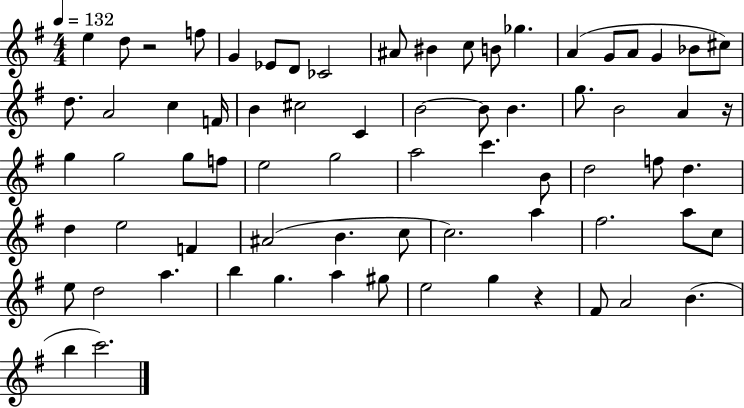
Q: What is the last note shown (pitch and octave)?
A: C6